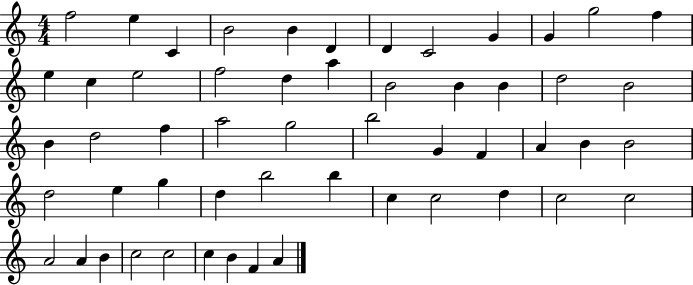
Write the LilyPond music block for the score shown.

{
  \clef treble
  \numericTimeSignature
  \time 4/4
  \key c \major
  f''2 e''4 c'4 | b'2 b'4 d'4 | d'4 c'2 g'4 | g'4 g''2 f''4 | \break e''4 c''4 e''2 | f''2 d''4 a''4 | b'2 b'4 b'4 | d''2 b'2 | \break b'4 d''2 f''4 | a''2 g''2 | b''2 g'4 f'4 | a'4 b'4 b'2 | \break d''2 e''4 g''4 | d''4 b''2 b''4 | c''4 c''2 d''4 | c''2 c''2 | \break a'2 a'4 b'4 | c''2 c''2 | c''4 b'4 f'4 a'4 | \bar "|."
}